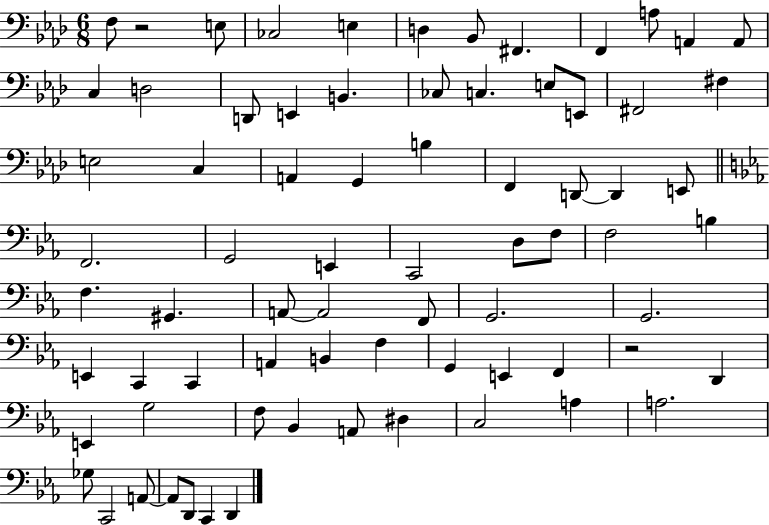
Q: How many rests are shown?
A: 2